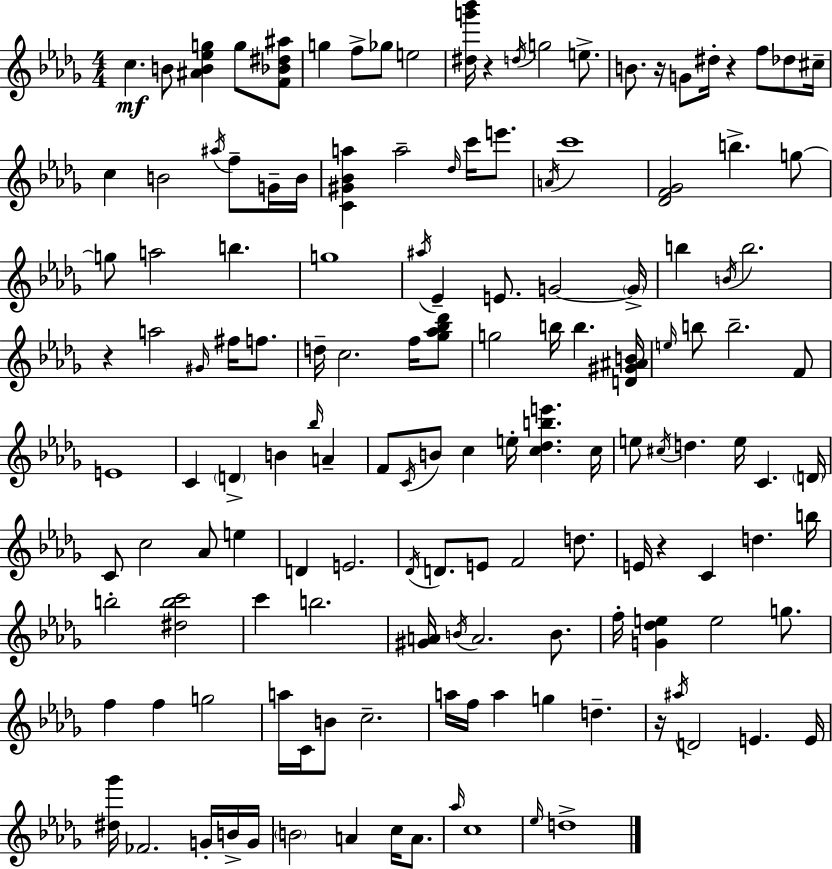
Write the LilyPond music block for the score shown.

{
  \clef treble
  \numericTimeSignature
  \time 4/4
  \key bes \minor
  c''4.\mf b'8 <ais' b' ees'' g''>4 g''8 <f' bes' dis'' ais''>8 | g''4 f''8-> ges''8 e''2 | <dis'' g''' bes'''>16 r4 \acciaccatura { d''16 } g''2 e''8.-> | b'8. r16 g'8 dis''16-. r4 f''8 des''8 cis''16-- | \break c''4 b'2 \acciaccatura { ais''16 } f''8-- g'16-- b'16 | <c' gis' bes' a''>4 a''2-- \grace { des''16 } c'''16 e'''8. | \acciaccatura { a'16 } c'''1 | <des' f' ges'>2 b''4.-> g''8~ | \break g''8 a''2 b''4. | g''1 | \acciaccatura { ais''16 } ees'4-- e'8. g'2~ \parenthesize g'16-> | b''4 \acciaccatura { b'16 } b''2. | \break r4 a''2 \grace { gis'16 } fis''16 f''8. | d''16-- c''2. f''16 <ges'' aes'' bes'' des'''>8 | g''2 b''16 b''4. <d' gis' ais' b'>16 | \grace { e''16 } b''8 b''2.-- f'8 | \break e'1 | c'4 \parenthesize d'4-> b'4 \grace { bes''16 } a'4-- | f'8 \acciaccatura { c'16 } b'8 c''4 e''16-. <c'' des'' b'' e'''>4. c''16 | e''8 \acciaccatura { cis''16 } d''4. e''16 c'4. \parenthesize d'16 | \break c'8 c''2 aes'8 e''4 | d'4 e'2. | \acciaccatura { des'16 } d'8. e'8 f'2 d''8. | e'16 r4 c'4 d''4. b''16 | \break b''2-. <dis'' b'' c'''>2 | c'''4 b''2. | <gis' a'>16 \acciaccatura { b'16 } a'2. b'8. | f''16-. <g' des'' e''>4 e''2 g''8. | \break f''4 f''4 g''2 | a''16 c'16 b'8 c''2.-- | a''16 f''16 a''4 g''4 d''4.-- | r16 \acciaccatura { ais''16 } d'2 e'4. e'16 | \break <dis'' ges'''>16 fes'2. g'16-. b'16-> g'16 | \parenthesize b'2 a'4 c''16 a'8. | \grace { aes''16 } c''1 | \grace { ees''16 } d''1-> | \break \bar "|."
}